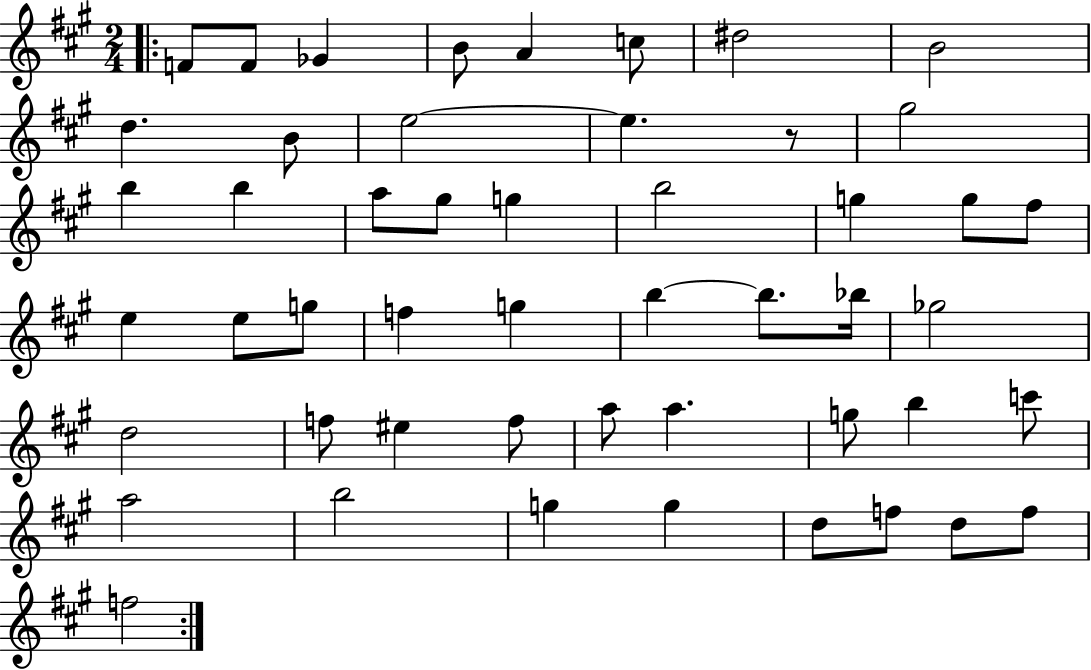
{
  \clef treble
  \numericTimeSignature
  \time 2/4
  \key a \major
  \repeat volta 2 { \bar ".|:" f'8 f'8 ges'4 | b'8 a'4 c''8 | dis''2 | b'2 | \break d''4. b'8 | e''2~ | e''4. r8 | gis''2 | \break b''4 b''4 | a''8 gis''8 g''4 | b''2 | g''4 g''8 fis''8 | \break e''4 e''8 g''8 | f''4 g''4 | b''4~ b''8. bes''16 | ges''2 | \break d''2 | f''8 eis''4 f''8 | a''8 a''4. | g''8 b''4 c'''8 | \break a''2 | b''2 | g''4 g''4 | d''8 f''8 d''8 f''8 | \break f''2 | }
}